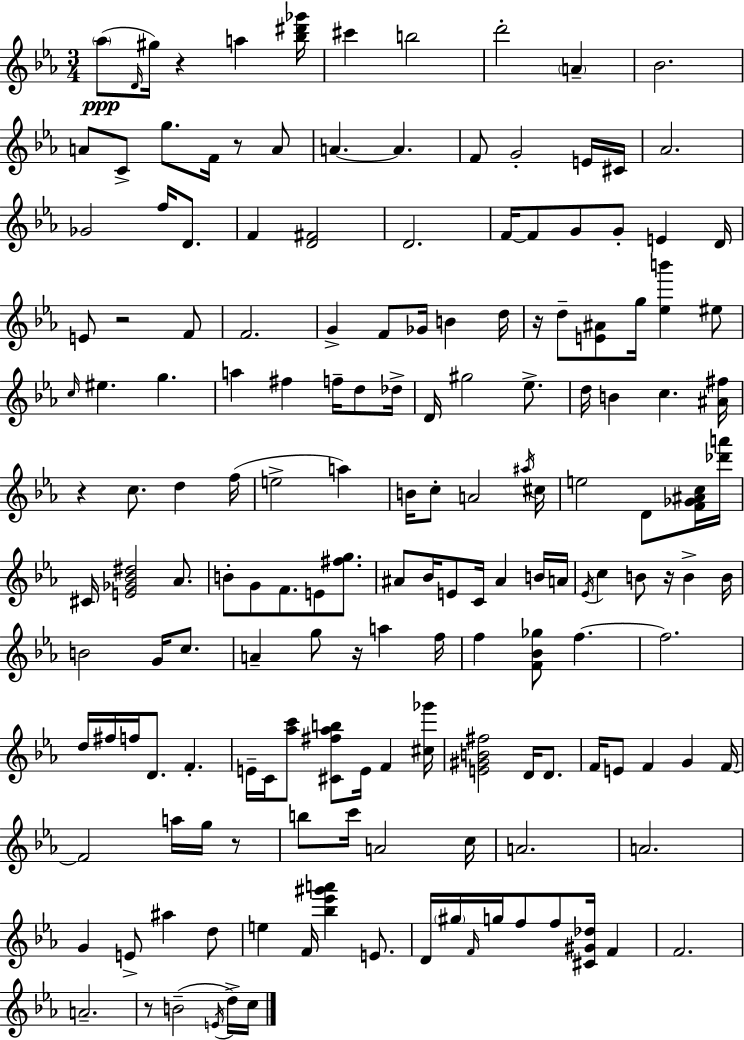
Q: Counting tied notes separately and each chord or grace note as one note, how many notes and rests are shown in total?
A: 167